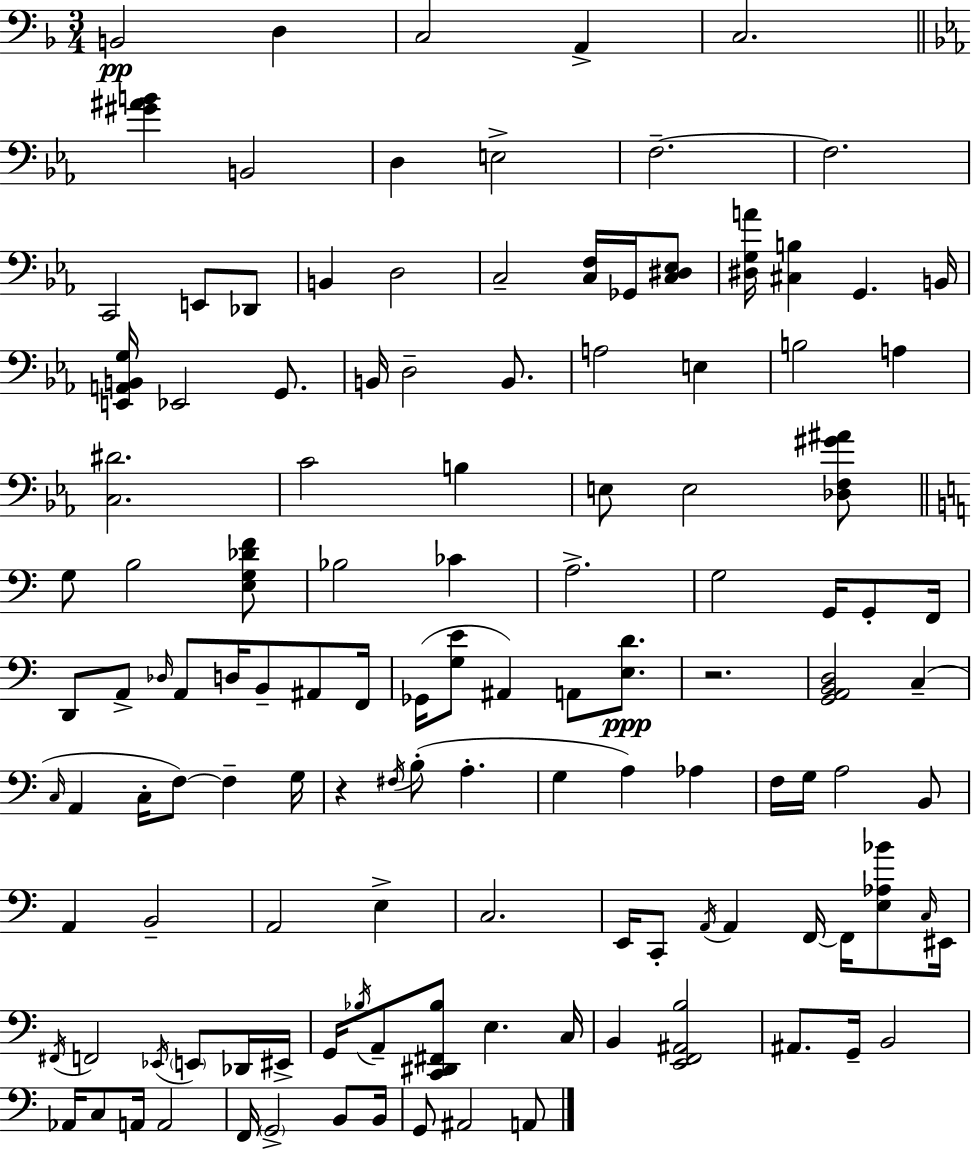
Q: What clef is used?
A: bass